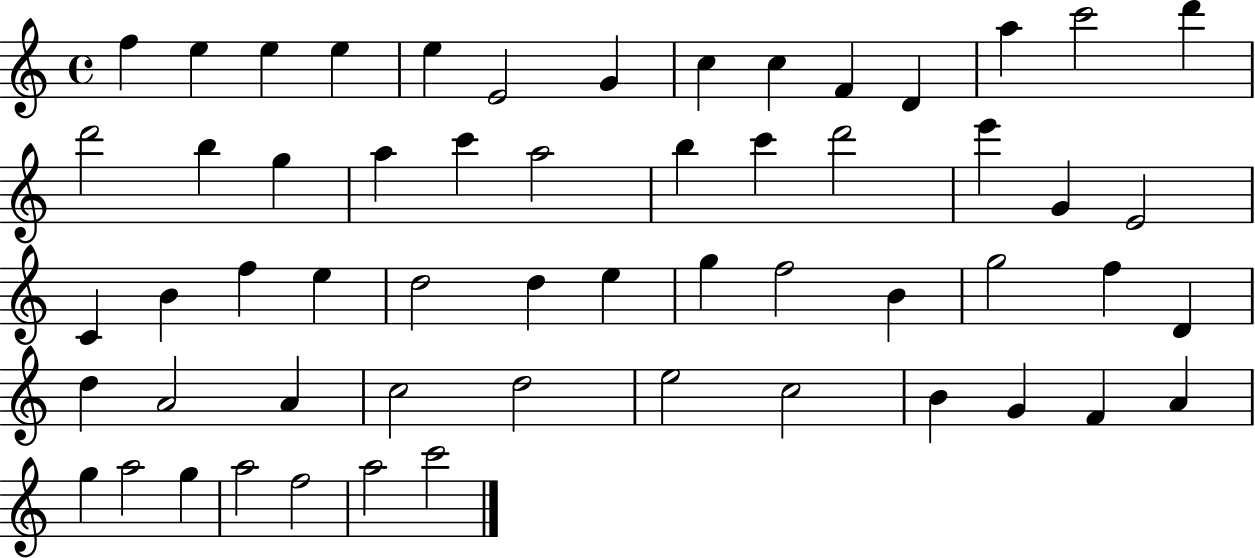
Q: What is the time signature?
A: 4/4